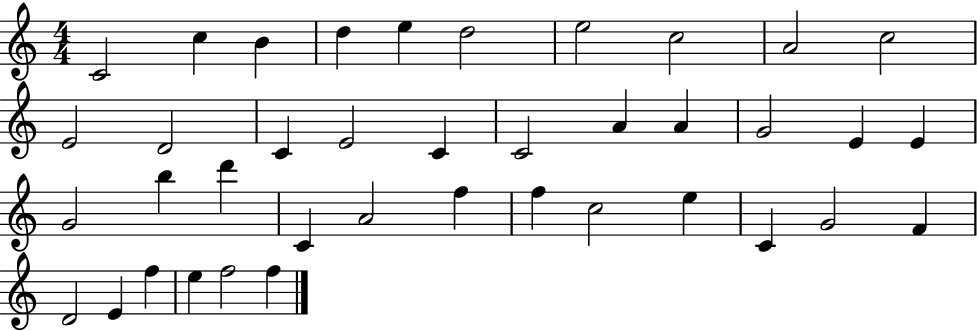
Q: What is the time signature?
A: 4/4